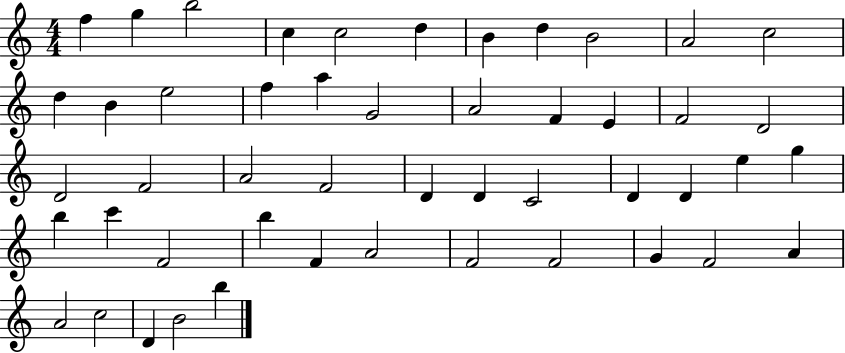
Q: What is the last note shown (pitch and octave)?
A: B5